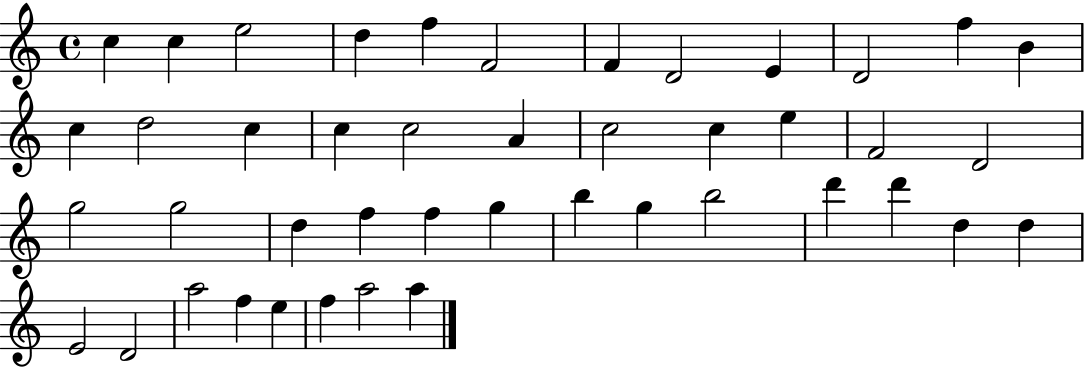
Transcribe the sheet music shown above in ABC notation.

X:1
T:
M:C
L:1/8
K:C
c2 c2 e4 | d2 f2 F4 | F2 D4 E2 | D4 f2 B2 |
c2 d4 c2 | c2 c4 A2 | c4 c2 e2 | F4 D4 |
g4 g4 | d2 f2 f2 g2 | b2 g2 b4 | d'2 d'2 d2 d2 |
E4 D4 | a4 f2 e2 | f2 a4 a2 |]